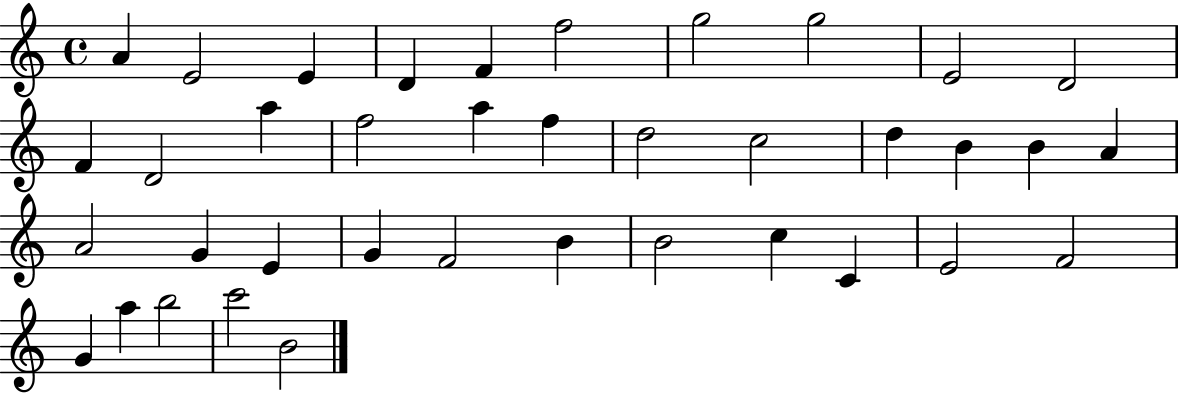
A4/q E4/h E4/q D4/q F4/q F5/h G5/h G5/h E4/h D4/h F4/q D4/h A5/q F5/h A5/q F5/q D5/h C5/h D5/q B4/q B4/q A4/q A4/h G4/q E4/q G4/q F4/h B4/q B4/h C5/q C4/q E4/h F4/h G4/q A5/q B5/h C6/h B4/h